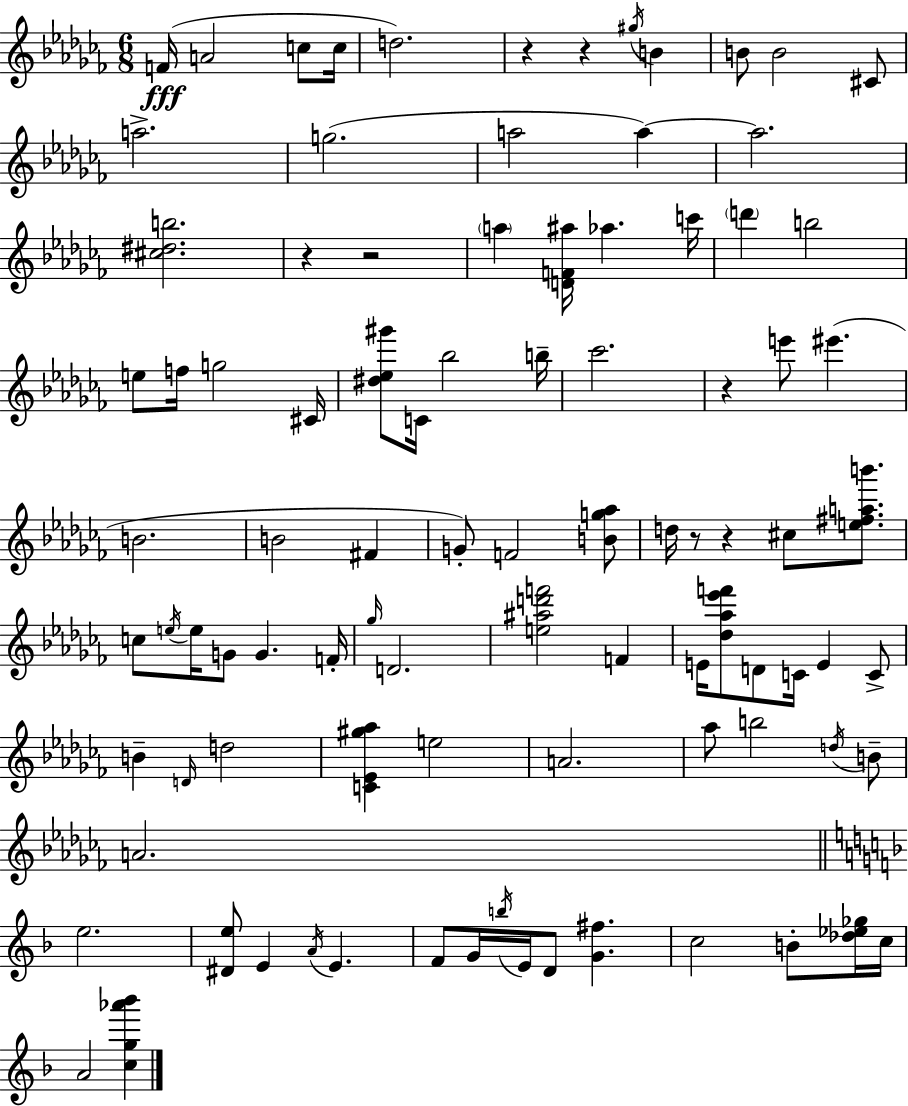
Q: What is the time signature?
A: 6/8